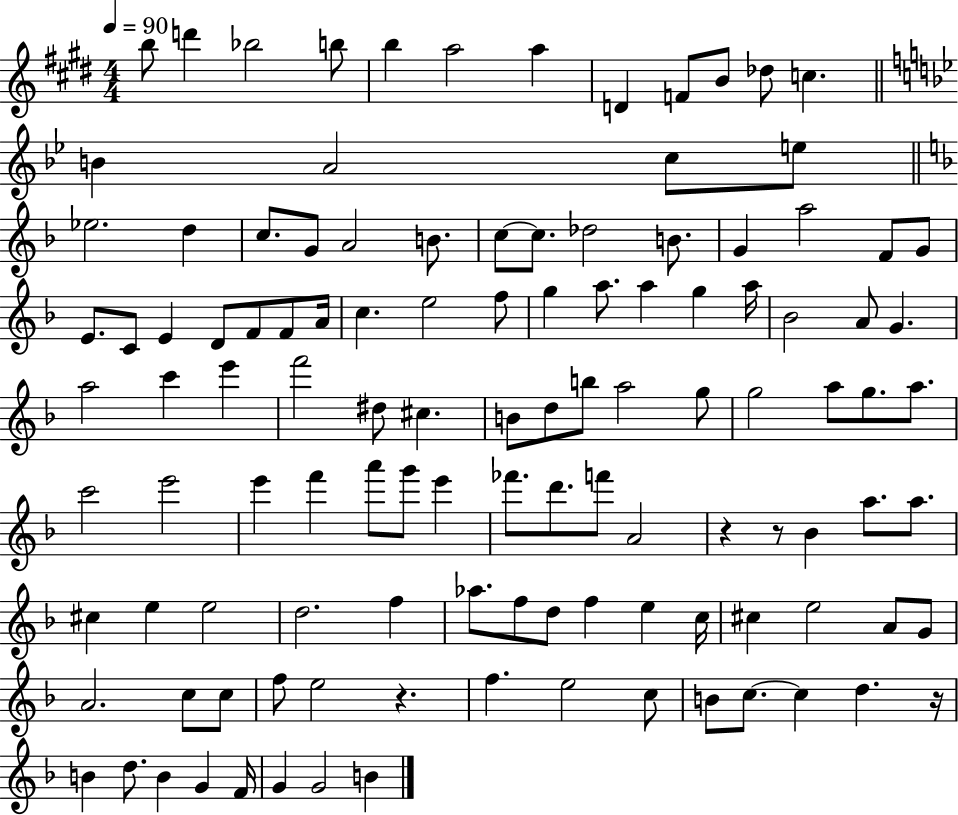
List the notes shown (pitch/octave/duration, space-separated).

B5/e D6/q Bb5/h B5/e B5/q A5/h A5/q D4/q F4/e B4/e Db5/e C5/q. B4/q A4/h C5/e E5/e Eb5/h. D5/q C5/e. G4/e A4/h B4/e. C5/e C5/e. Db5/h B4/e. G4/q A5/h F4/e G4/e E4/e. C4/e E4/q D4/e F4/e F4/e A4/s C5/q. E5/h F5/e G5/q A5/e. A5/q G5/q A5/s Bb4/h A4/e G4/q. A5/h C6/q E6/q F6/h D#5/e C#5/q. B4/e D5/e B5/e A5/h G5/e G5/h A5/e G5/e. A5/e. C6/h E6/h E6/q F6/q A6/e G6/e E6/q Fb6/e. D6/e. F6/e A4/h R/q R/e Bb4/q A5/e. A5/e. C#5/q E5/q E5/h D5/h. F5/q Ab5/e. F5/e D5/e F5/q E5/q C5/s C#5/q E5/h A4/e G4/e A4/h. C5/e C5/e F5/e E5/h R/q. F5/q. E5/h C5/e B4/e C5/e. C5/q D5/q. R/s B4/q D5/e. B4/q G4/q F4/s G4/q G4/h B4/q